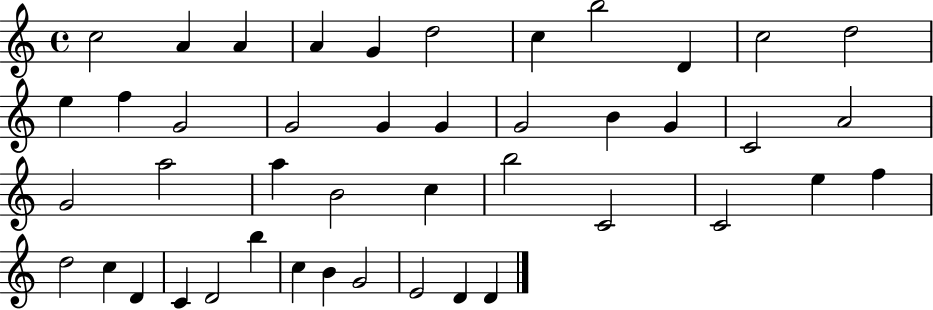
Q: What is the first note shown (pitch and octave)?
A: C5